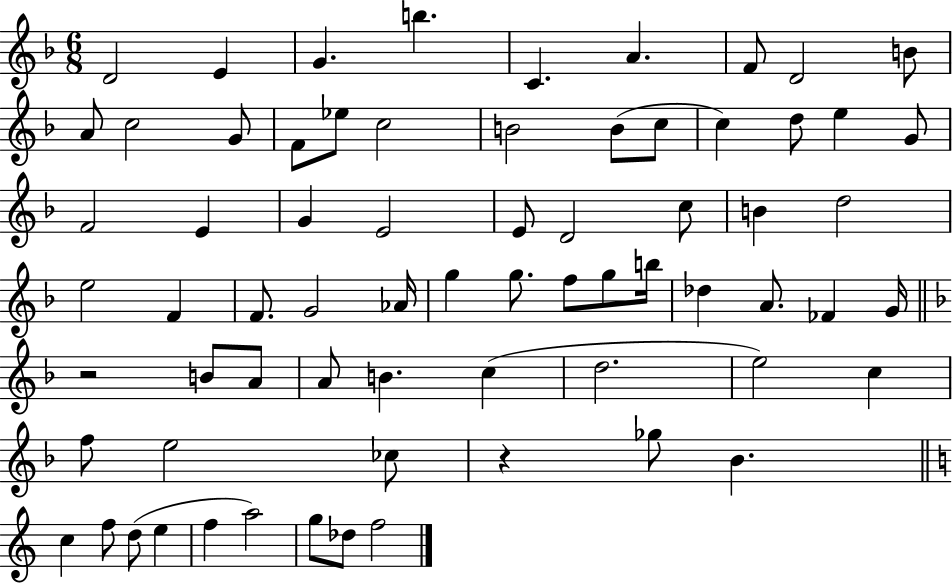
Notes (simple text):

D4/h E4/q G4/q. B5/q. C4/q. A4/q. F4/e D4/h B4/e A4/e C5/h G4/e F4/e Eb5/e C5/h B4/h B4/e C5/e C5/q D5/e E5/q G4/e F4/h E4/q G4/q E4/h E4/e D4/h C5/e B4/q D5/h E5/h F4/q F4/e. G4/h Ab4/s G5/q G5/e. F5/e G5/e B5/s Db5/q A4/e. Fb4/q G4/s R/h B4/e A4/e A4/e B4/q. C5/q D5/h. E5/h C5/q F5/e E5/h Cb5/e R/q Gb5/e Bb4/q. C5/q F5/e D5/e E5/q F5/q A5/h G5/e Db5/e F5/h